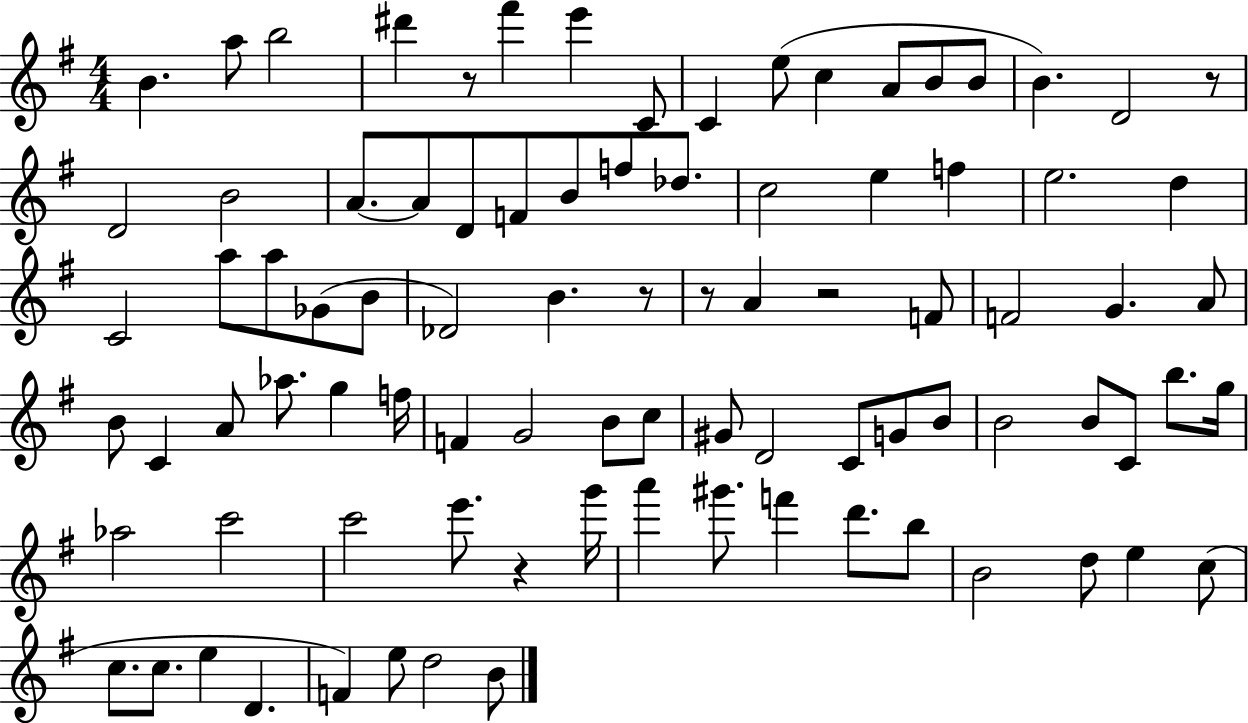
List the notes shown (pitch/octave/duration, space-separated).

B4/q. A5/e B5/h D#6/q R/e F#6/q E6/q C4/e C4/q E5/e C5/q A4/e B4/e B4/e B4/q. D4/h R/e D4/h B4/h A4/e. A4/e D4/e F4/e B4/e F5/e Db5/e. C5/h E5/q F5/q E5/h. D5/q C4/h A5/e A5/e Gb4/e B4/e Db4/h B4/q. R/e R/e A4/q R/h F4/e F4/h G4/q. A4/e B4/e C4/q A4/e Ab5/e. G5/q F5/s F4/q G4/h B4/e C5/e G#4/e D4/h C4/e G4/e B4/e B4/h B4/e C4/e B5/e. G5/s Ab5/h C6/h C6/h E6/e. R/q G6/s A6/q G#6/e. F6/q D6/e. B5/e B4/h D5/e E5/q C5/e C5/e. C5/e. E5/q D4/q. F4/q E5/e D5/h B4/e